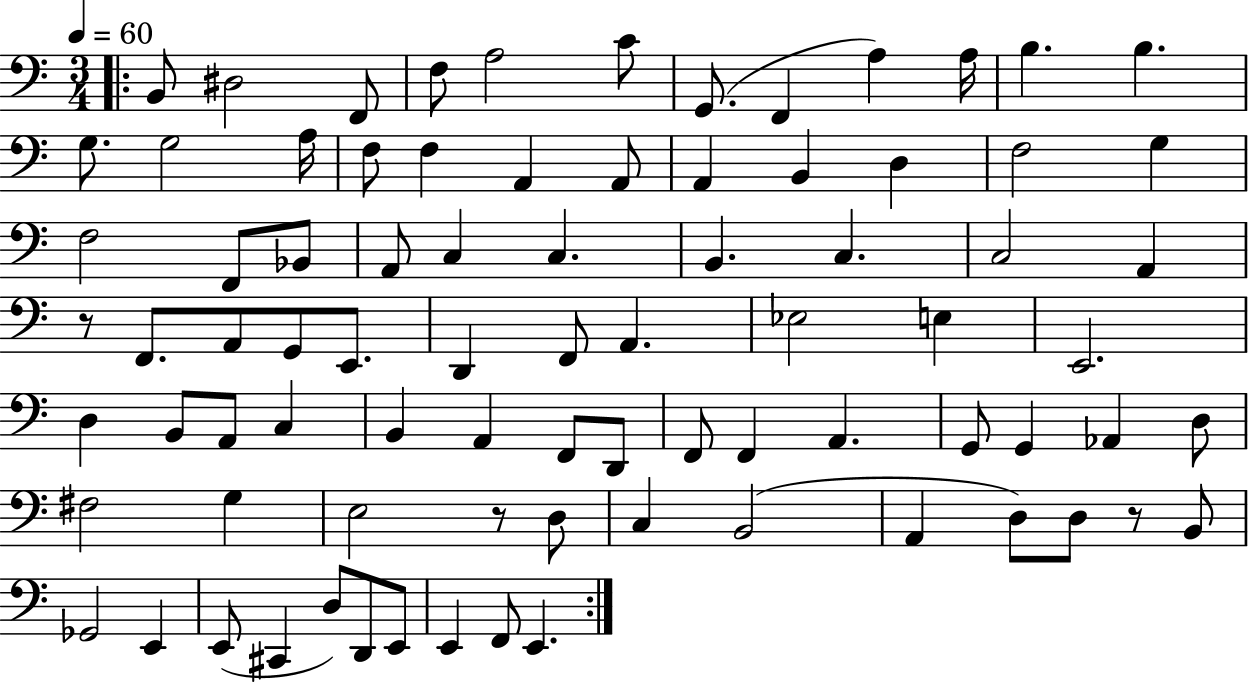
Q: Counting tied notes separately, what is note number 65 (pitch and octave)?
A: B2